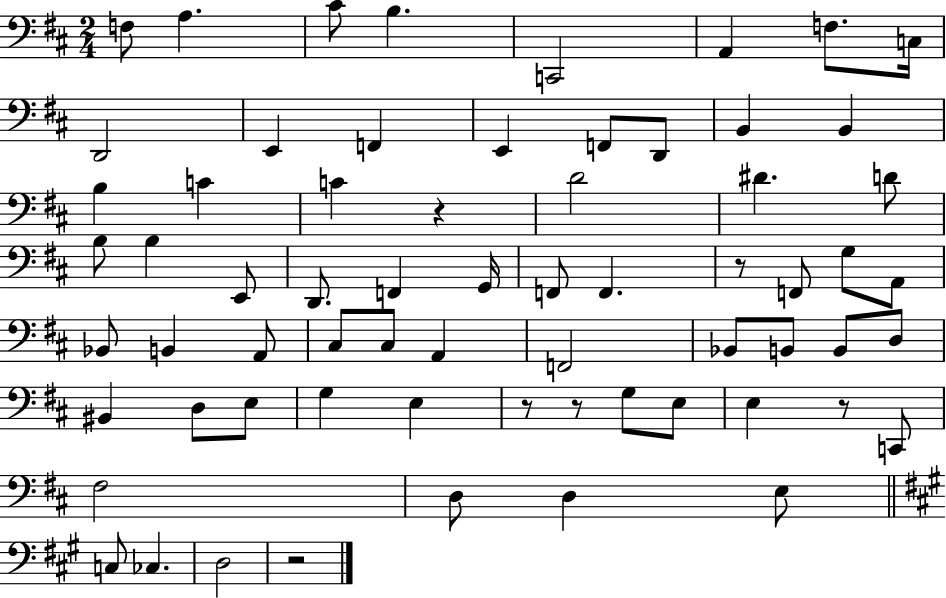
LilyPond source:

{
  \clef bass
  \numericTimeSignature
  \time 2/4
  \key d \major
  f8 a4. | cis'8 b4. | c,2 | a,4 f8. c16 | \break d,2 | e,4 f,4 | e,4 f,8 d,8 | b,4 b,4 | \break b4 c'4 | c'4 r4 | d'2 | dis'4. d'8 | \break b8 b4 e,8 | d,8. f,4 g,16 | f,8 f,4. | r8 f,8 g8 a,8 | \break bes,8 b,4 a,8 | cis8 cis8 a,4 | f,2 | bes,8 b,8 b,8 d8 | \break bis,4 d8 e8 | g4 e4 | r8 r8 g8 e8 | e4 r8 c,8 | \break fis2 | d8 d4 e8 | \bar "||" \break \key a \major c8 ces4. | d2 | r2 | \bar "|."
}